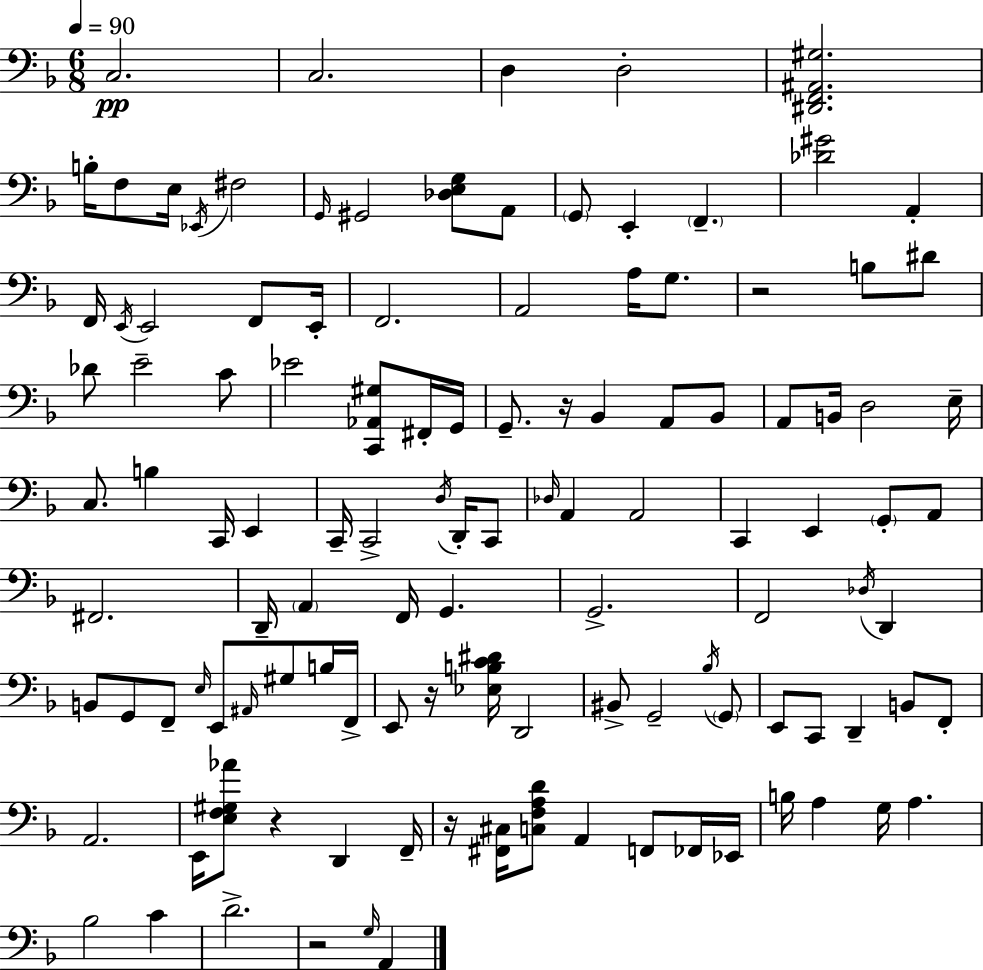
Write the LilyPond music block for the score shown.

{
  \clef bass
  \numericTimeSignature
  \time 6/8
  \key d \minor
  \tempo 4 = 90
  c2.\pp | c2. | d4 d2-. | <dis, f, ais, gis>2. | \break b16-. f8 e16 \acciaccatura { ees,16 } fis2 | \grace { g,16 } gis,2 <des e g>8 a,8 | \parenthesize g,8 e,4-. \parenthesize f,4.-- | <des' gis'>2 a,4-. | \break f,16 \acciaccatura { e,16 } e,2 f,8 e,16-. | f,2. | a,2 a16 g8. | r2 b8 dis'8 | \break des'8 e'2-- c'8 | ees'2 <c, aes, gis>8 fis,16-. g,16 | g,8.-- r16 bes,4 a,8 bes,8 | a,8 b,16 d2 e16-- | \break c8. b4 c,16 e,4 | c,16-- c,2-> \acciaccatura { d16 } d,16-. c,8 | \grace { des16 } a,4 a,2 | c,4 e,4 \parenthesize g,8-. a,8 | \break fis,2. | d,16-- \parenthesize a,4 f,16 g,4. | g,2.-> | f,2 \acciaccatura { des16 } d,4 | \break b,8 g,8 f,8-- \grace { e16 } e,8 \grace { ais,16 } gis8 b16 f,16-> | e,8 r16 <ees b c' dis'>16 d,2 | bis,8-> g,2-- \acciaccatura { bes16 } \parenthesize g,8 | e,8 c,8 d,4-- b,8 f,8-. | \break a,2. | e,16 <e f gis aes'>8 r4 d,4 f,16-- | r16 <fis, cis>16 <c f a d'>8 a,4 f,8 fes,16 ees,16 | b16 a4 g16 a4. | \break bes2 c'4 | d'2.-> | r2 \grace { g16 } a,4 | \bar "|."
}